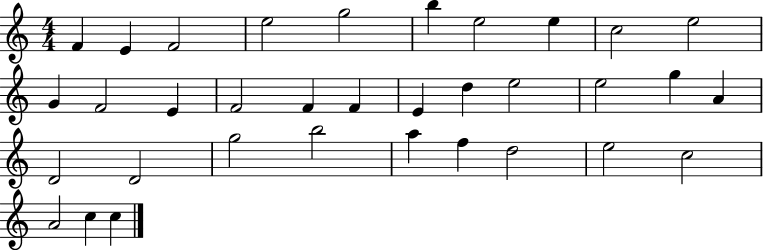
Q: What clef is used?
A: treble